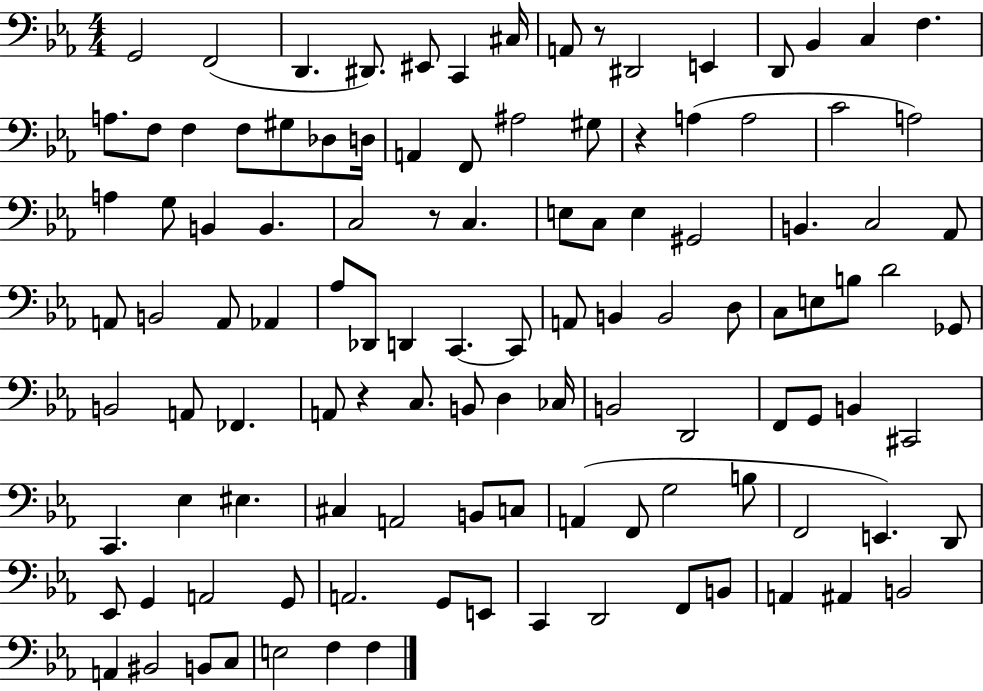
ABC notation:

X:1
T:
M:4/4
L:1/8
K:Eb clef=bass
G,,4 (F,,4 | D,,3 ^D,,3/2) ^E,, C,,2 ^C,/2 | =A,, z ^D,,4 =E,,2 | D,, B,,2 C,2 F,3 |
=A,3/2 F, F,2 F, ^G, _D, =D,/2 | =A,,2 F,, ^A,4 ^G, | z2 (=A,2 =A,4 | C4 =A,4) |
=A,2 G, =B,,2 =B,,3 | C,4 z C,3 | =E, C, =E,2 ^G,,4 | =B,,3 C,4 A,, |
=A,, =B,,4 =A,, _A,,2 | A, _D,, =D,,2 C,,3- C,, | =A,, =B,,2 =B,,4 D, | C, =E, =B, D4 _G,, |
=B,,4 =A,, _F,,3 | =A,, z2 C,3/2 =B,, D,2 _C,/2 | =B,,4 D,,4 | F,, G,, =B,,2 ^C,,4 |
C,,3 E,2 ^E,3 | ^C,2 =A,,4 =B,, =C, | (=A,,2 F,, G,4 =B, | F,,4 =E,,3) D,, |
E,, G,,2 =A,,4 G,, | =A,,6 G,, =E,, | C,,2 D,,4 F,, =B,, | =A,,2 ^A,,2 =B,,4 |
=A,,2 ^B,,4 =B,, C, | =E,4 F,2 F,2 |]